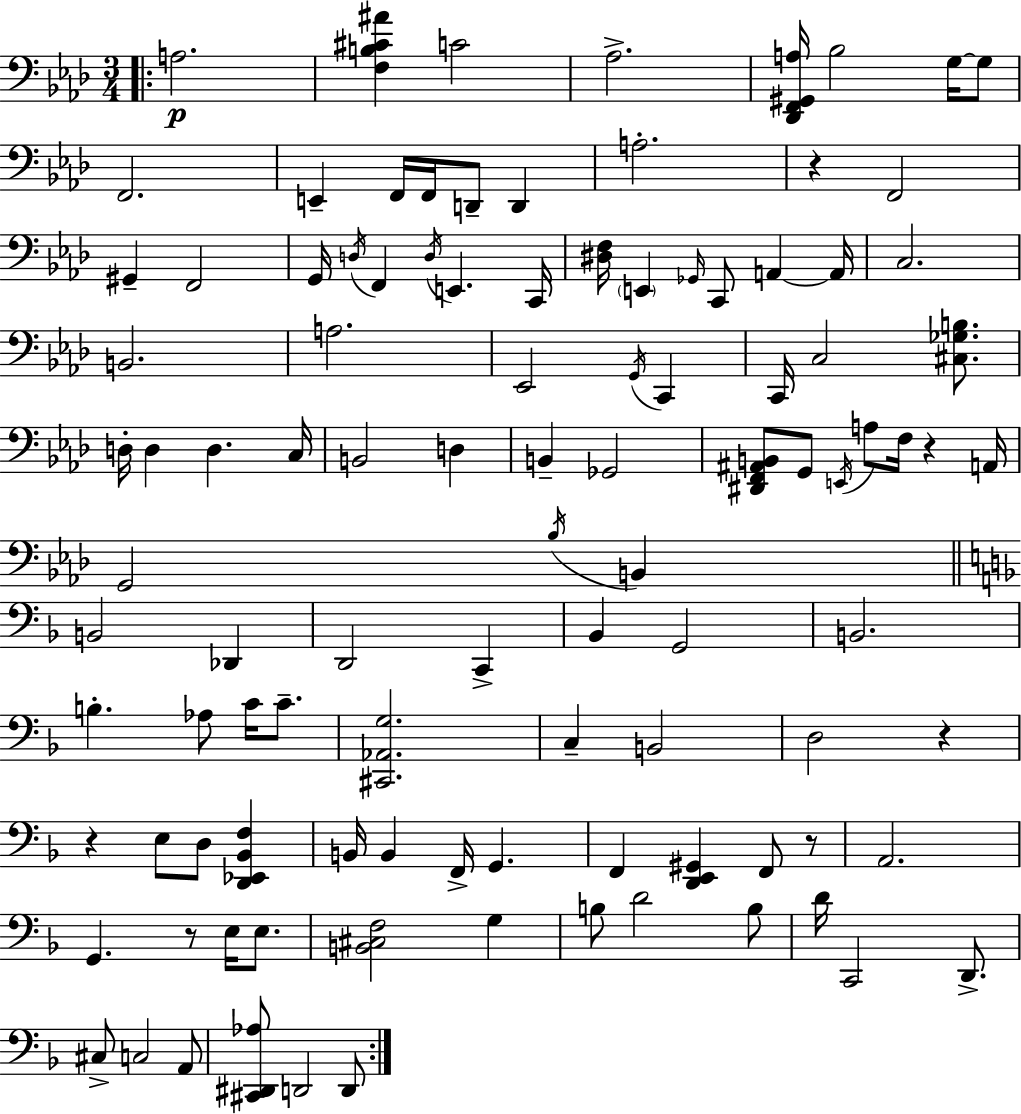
A3/h. [F3,B3,C#4,A#4]/q C4/h Ab3/h. [Db2,F2,G#2,A3]/s Bb3/h G3/s G3/e F2/h. E2/q F2/s F2/s D2/e D2/q A3/h. R/q F2/h G#2/q F2/h G2/s {D3/s} F2/q {D3/s} E2/q. C2/s [D#3,F3]/s E2/q {Gb2/s} C2/e A2/q A2/s C3/h. B2/h. A3/h. Eb2/h {G2/s} C2/q C2/s C3/h [C#3,Gb3,B3]/e. D3/s D3/q D3/q. C3/s B2/h D3/q B2/q Gb2/h [D#2,F2,A#2,B2]/e G2/e {E2/s} A3/e F3/s R/q A2/s G2/h {Bb3/s} B2/q B2/h Db2/q D2/h C2/q Bb2/q G2/h B2/h. B3/q. Ab3/e C4/s C4/e. [C#2,Ab2,G3]/h. C3/q B2/h D3/h R/q R/q E3/e D3/e [D2,Eb2,Bb2,F3]/q B2/s B2/q F2/s G2/q. F2/q [D2,E2,G#2]/q F2/e R/e A2/h. G2/q. R/e E3/s E3/e. [B2,C#3,F3]/h G3/q B3/e D4/h B3/e D4/s C2/h D2/e. C#3/e C3/h A2/e [C#2,D#2,Ab3]/e D2/h D2/e